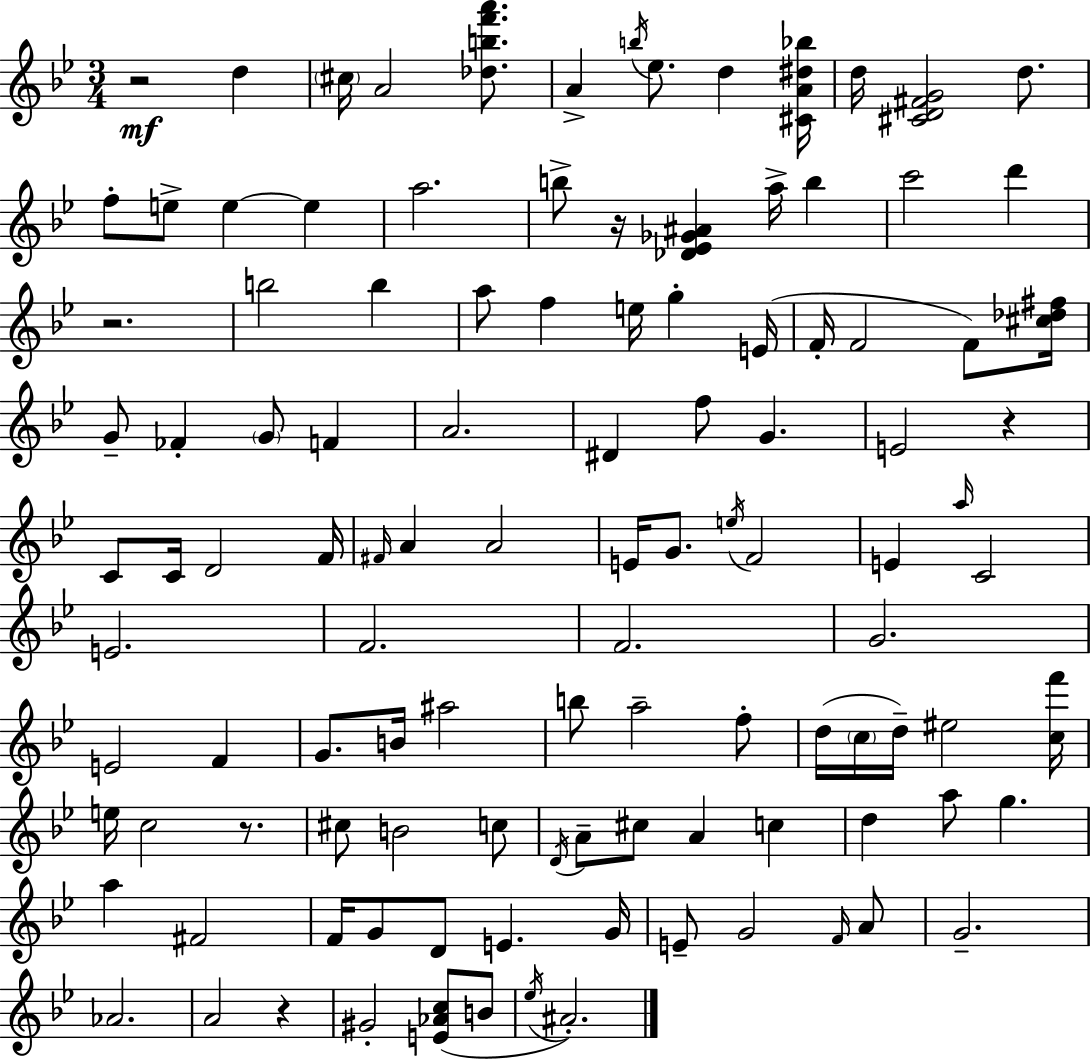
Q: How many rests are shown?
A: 6